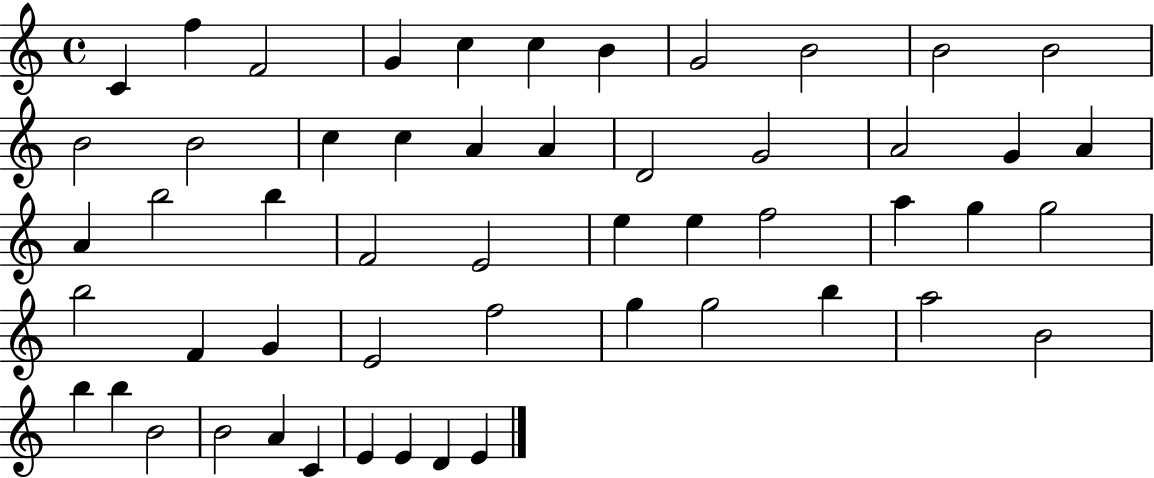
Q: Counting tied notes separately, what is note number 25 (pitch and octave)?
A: B5